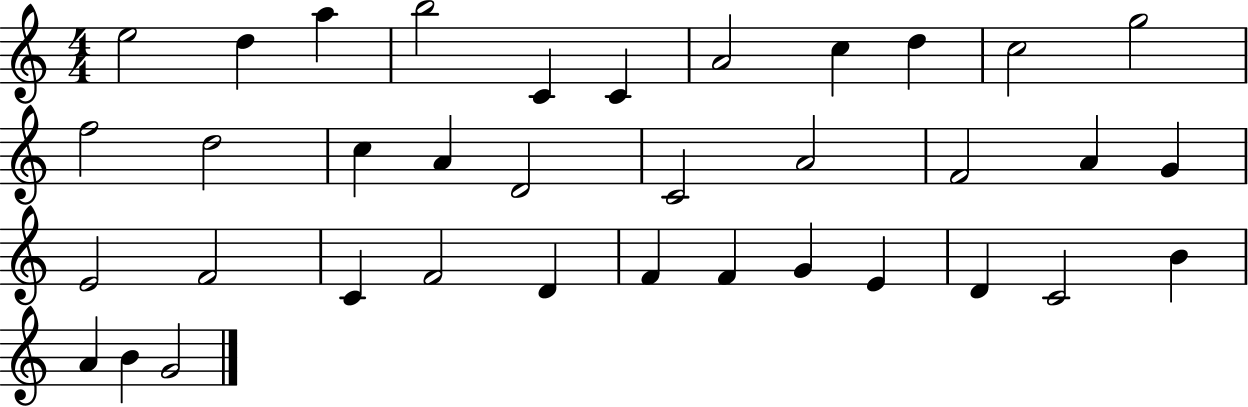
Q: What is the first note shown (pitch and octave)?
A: E5